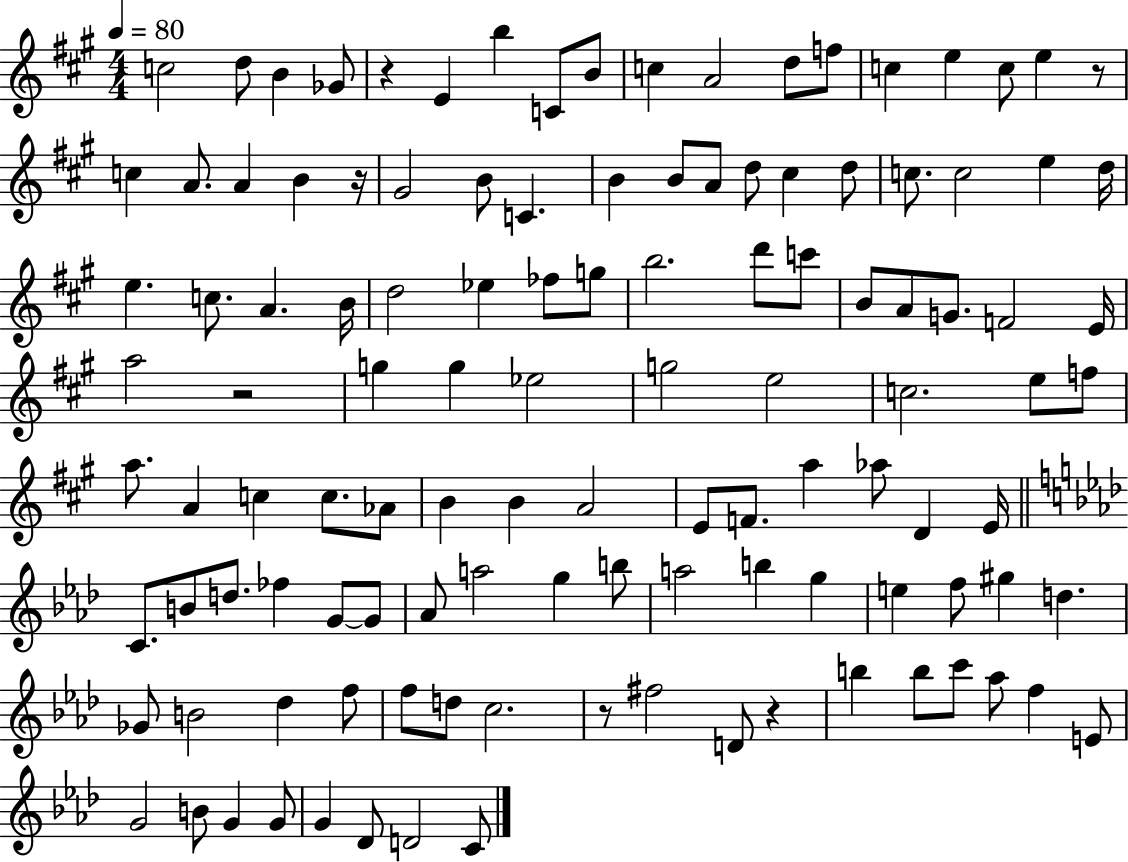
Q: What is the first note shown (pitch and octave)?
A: C5